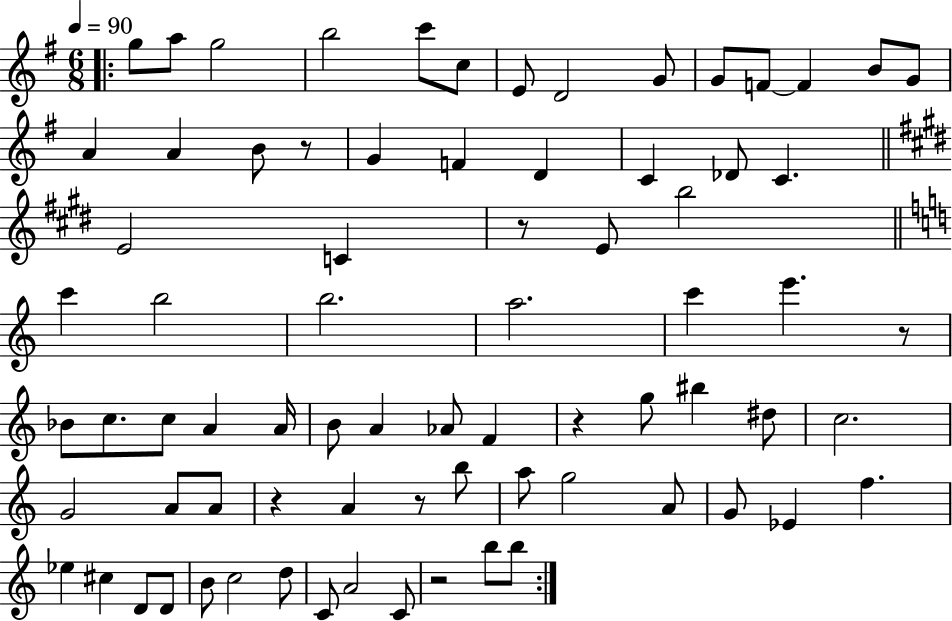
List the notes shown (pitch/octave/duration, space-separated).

G5/e A5/e G5/h B5/h C6/e C5/e E4/e D4/h G4/e G4/e F4/e F4/q B4/e G4/e A4/q A4/q B4/e R/e G4/q F4/q D4/q C4/q Db4/e C4/q. E4/h C4/q R/e E4/e B5/h C6/q B5/h B5/h. A5/h. C6/q E6/q. R/e Bb4/e C5/e. C5/e A4/q A4/s B4/e A4/q Ab4/e F4/q R/q G5/e B#5/q D#5/e C5/h. G4/h A4/e A4/e R/q A4/q R/e B5/e A5/e G5/h A4/e G4/e Eb4/q F5/q. Eb5/q C#5/q D4/e D4/e B4/e C5/h D5/e C4/e A4/h C4/e R/h B5/e B5/e